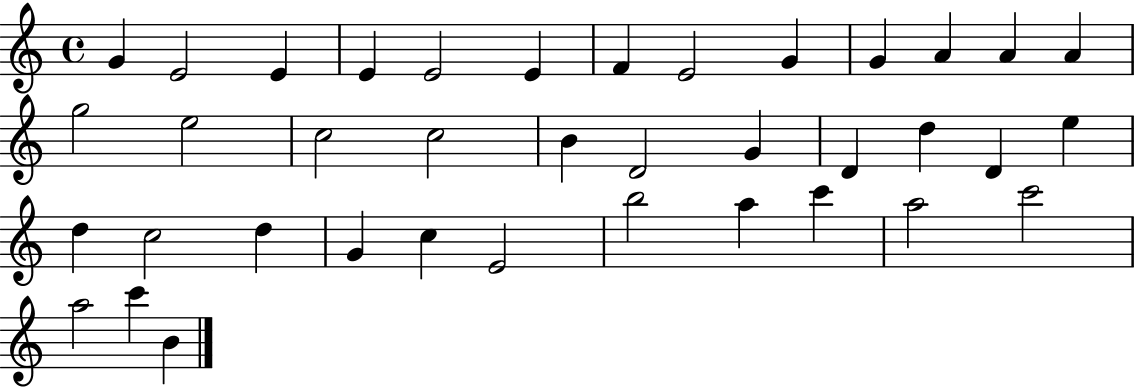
G4/q E4/h E4/q E4/q E4/h E4/q F4/q E4/h G4/q G4/q A4/q A4/q A4/q G5/h E5/h C5/h C5/h B4/q D4/h G4/q D4/q D5/q D4/q E5/q D5/q C5/h D5/q G4/q C5/q E4/h B5/h A5/q C6/q A5/h C6/h A5/h C6/q B4/q